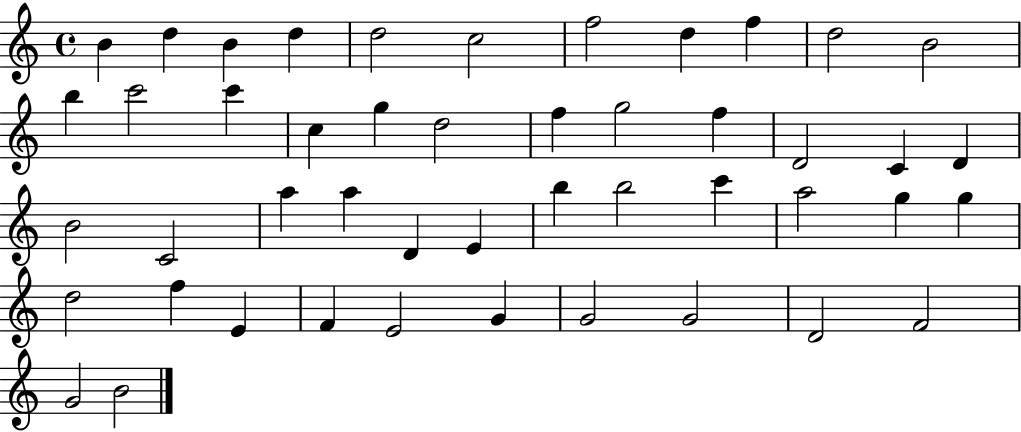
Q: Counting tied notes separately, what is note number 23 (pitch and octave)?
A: D4